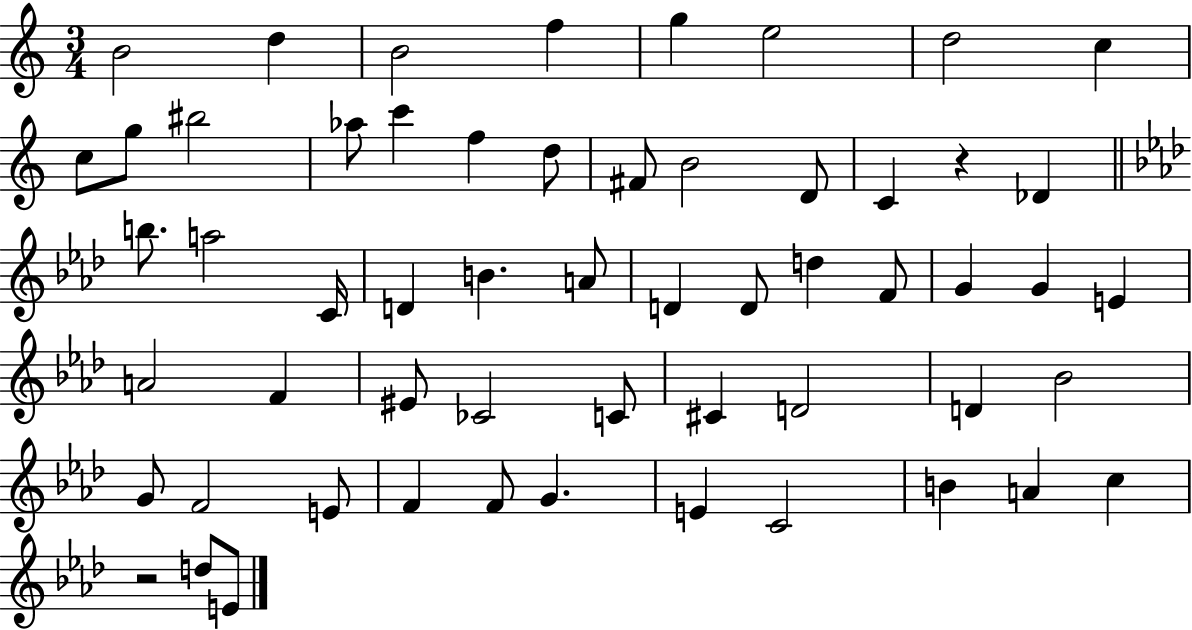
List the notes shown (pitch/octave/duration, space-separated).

B4/h D5/q B4/h F5/q G5/q E5/h D5/h C5/q C5/e G5/e B#5/h Ab5/e C6/q F5/q D5/e F#4/e B4/h D4/e C4/q R/q Db4/q B5/e. A5/h C4/s D4/q B4/q. A4/e D4/q D4/e D5/q F4/e G4/q G4/q E4/q A4/h F4/q E#4/e Cb4/h C4/e C#4/q D4/h D4/q Bb4/h G4/e F4/h E4/e F4/q F4/e G4/q. E4/q C4/h B4/q A4/q C5/q R/h D5/e E4/e